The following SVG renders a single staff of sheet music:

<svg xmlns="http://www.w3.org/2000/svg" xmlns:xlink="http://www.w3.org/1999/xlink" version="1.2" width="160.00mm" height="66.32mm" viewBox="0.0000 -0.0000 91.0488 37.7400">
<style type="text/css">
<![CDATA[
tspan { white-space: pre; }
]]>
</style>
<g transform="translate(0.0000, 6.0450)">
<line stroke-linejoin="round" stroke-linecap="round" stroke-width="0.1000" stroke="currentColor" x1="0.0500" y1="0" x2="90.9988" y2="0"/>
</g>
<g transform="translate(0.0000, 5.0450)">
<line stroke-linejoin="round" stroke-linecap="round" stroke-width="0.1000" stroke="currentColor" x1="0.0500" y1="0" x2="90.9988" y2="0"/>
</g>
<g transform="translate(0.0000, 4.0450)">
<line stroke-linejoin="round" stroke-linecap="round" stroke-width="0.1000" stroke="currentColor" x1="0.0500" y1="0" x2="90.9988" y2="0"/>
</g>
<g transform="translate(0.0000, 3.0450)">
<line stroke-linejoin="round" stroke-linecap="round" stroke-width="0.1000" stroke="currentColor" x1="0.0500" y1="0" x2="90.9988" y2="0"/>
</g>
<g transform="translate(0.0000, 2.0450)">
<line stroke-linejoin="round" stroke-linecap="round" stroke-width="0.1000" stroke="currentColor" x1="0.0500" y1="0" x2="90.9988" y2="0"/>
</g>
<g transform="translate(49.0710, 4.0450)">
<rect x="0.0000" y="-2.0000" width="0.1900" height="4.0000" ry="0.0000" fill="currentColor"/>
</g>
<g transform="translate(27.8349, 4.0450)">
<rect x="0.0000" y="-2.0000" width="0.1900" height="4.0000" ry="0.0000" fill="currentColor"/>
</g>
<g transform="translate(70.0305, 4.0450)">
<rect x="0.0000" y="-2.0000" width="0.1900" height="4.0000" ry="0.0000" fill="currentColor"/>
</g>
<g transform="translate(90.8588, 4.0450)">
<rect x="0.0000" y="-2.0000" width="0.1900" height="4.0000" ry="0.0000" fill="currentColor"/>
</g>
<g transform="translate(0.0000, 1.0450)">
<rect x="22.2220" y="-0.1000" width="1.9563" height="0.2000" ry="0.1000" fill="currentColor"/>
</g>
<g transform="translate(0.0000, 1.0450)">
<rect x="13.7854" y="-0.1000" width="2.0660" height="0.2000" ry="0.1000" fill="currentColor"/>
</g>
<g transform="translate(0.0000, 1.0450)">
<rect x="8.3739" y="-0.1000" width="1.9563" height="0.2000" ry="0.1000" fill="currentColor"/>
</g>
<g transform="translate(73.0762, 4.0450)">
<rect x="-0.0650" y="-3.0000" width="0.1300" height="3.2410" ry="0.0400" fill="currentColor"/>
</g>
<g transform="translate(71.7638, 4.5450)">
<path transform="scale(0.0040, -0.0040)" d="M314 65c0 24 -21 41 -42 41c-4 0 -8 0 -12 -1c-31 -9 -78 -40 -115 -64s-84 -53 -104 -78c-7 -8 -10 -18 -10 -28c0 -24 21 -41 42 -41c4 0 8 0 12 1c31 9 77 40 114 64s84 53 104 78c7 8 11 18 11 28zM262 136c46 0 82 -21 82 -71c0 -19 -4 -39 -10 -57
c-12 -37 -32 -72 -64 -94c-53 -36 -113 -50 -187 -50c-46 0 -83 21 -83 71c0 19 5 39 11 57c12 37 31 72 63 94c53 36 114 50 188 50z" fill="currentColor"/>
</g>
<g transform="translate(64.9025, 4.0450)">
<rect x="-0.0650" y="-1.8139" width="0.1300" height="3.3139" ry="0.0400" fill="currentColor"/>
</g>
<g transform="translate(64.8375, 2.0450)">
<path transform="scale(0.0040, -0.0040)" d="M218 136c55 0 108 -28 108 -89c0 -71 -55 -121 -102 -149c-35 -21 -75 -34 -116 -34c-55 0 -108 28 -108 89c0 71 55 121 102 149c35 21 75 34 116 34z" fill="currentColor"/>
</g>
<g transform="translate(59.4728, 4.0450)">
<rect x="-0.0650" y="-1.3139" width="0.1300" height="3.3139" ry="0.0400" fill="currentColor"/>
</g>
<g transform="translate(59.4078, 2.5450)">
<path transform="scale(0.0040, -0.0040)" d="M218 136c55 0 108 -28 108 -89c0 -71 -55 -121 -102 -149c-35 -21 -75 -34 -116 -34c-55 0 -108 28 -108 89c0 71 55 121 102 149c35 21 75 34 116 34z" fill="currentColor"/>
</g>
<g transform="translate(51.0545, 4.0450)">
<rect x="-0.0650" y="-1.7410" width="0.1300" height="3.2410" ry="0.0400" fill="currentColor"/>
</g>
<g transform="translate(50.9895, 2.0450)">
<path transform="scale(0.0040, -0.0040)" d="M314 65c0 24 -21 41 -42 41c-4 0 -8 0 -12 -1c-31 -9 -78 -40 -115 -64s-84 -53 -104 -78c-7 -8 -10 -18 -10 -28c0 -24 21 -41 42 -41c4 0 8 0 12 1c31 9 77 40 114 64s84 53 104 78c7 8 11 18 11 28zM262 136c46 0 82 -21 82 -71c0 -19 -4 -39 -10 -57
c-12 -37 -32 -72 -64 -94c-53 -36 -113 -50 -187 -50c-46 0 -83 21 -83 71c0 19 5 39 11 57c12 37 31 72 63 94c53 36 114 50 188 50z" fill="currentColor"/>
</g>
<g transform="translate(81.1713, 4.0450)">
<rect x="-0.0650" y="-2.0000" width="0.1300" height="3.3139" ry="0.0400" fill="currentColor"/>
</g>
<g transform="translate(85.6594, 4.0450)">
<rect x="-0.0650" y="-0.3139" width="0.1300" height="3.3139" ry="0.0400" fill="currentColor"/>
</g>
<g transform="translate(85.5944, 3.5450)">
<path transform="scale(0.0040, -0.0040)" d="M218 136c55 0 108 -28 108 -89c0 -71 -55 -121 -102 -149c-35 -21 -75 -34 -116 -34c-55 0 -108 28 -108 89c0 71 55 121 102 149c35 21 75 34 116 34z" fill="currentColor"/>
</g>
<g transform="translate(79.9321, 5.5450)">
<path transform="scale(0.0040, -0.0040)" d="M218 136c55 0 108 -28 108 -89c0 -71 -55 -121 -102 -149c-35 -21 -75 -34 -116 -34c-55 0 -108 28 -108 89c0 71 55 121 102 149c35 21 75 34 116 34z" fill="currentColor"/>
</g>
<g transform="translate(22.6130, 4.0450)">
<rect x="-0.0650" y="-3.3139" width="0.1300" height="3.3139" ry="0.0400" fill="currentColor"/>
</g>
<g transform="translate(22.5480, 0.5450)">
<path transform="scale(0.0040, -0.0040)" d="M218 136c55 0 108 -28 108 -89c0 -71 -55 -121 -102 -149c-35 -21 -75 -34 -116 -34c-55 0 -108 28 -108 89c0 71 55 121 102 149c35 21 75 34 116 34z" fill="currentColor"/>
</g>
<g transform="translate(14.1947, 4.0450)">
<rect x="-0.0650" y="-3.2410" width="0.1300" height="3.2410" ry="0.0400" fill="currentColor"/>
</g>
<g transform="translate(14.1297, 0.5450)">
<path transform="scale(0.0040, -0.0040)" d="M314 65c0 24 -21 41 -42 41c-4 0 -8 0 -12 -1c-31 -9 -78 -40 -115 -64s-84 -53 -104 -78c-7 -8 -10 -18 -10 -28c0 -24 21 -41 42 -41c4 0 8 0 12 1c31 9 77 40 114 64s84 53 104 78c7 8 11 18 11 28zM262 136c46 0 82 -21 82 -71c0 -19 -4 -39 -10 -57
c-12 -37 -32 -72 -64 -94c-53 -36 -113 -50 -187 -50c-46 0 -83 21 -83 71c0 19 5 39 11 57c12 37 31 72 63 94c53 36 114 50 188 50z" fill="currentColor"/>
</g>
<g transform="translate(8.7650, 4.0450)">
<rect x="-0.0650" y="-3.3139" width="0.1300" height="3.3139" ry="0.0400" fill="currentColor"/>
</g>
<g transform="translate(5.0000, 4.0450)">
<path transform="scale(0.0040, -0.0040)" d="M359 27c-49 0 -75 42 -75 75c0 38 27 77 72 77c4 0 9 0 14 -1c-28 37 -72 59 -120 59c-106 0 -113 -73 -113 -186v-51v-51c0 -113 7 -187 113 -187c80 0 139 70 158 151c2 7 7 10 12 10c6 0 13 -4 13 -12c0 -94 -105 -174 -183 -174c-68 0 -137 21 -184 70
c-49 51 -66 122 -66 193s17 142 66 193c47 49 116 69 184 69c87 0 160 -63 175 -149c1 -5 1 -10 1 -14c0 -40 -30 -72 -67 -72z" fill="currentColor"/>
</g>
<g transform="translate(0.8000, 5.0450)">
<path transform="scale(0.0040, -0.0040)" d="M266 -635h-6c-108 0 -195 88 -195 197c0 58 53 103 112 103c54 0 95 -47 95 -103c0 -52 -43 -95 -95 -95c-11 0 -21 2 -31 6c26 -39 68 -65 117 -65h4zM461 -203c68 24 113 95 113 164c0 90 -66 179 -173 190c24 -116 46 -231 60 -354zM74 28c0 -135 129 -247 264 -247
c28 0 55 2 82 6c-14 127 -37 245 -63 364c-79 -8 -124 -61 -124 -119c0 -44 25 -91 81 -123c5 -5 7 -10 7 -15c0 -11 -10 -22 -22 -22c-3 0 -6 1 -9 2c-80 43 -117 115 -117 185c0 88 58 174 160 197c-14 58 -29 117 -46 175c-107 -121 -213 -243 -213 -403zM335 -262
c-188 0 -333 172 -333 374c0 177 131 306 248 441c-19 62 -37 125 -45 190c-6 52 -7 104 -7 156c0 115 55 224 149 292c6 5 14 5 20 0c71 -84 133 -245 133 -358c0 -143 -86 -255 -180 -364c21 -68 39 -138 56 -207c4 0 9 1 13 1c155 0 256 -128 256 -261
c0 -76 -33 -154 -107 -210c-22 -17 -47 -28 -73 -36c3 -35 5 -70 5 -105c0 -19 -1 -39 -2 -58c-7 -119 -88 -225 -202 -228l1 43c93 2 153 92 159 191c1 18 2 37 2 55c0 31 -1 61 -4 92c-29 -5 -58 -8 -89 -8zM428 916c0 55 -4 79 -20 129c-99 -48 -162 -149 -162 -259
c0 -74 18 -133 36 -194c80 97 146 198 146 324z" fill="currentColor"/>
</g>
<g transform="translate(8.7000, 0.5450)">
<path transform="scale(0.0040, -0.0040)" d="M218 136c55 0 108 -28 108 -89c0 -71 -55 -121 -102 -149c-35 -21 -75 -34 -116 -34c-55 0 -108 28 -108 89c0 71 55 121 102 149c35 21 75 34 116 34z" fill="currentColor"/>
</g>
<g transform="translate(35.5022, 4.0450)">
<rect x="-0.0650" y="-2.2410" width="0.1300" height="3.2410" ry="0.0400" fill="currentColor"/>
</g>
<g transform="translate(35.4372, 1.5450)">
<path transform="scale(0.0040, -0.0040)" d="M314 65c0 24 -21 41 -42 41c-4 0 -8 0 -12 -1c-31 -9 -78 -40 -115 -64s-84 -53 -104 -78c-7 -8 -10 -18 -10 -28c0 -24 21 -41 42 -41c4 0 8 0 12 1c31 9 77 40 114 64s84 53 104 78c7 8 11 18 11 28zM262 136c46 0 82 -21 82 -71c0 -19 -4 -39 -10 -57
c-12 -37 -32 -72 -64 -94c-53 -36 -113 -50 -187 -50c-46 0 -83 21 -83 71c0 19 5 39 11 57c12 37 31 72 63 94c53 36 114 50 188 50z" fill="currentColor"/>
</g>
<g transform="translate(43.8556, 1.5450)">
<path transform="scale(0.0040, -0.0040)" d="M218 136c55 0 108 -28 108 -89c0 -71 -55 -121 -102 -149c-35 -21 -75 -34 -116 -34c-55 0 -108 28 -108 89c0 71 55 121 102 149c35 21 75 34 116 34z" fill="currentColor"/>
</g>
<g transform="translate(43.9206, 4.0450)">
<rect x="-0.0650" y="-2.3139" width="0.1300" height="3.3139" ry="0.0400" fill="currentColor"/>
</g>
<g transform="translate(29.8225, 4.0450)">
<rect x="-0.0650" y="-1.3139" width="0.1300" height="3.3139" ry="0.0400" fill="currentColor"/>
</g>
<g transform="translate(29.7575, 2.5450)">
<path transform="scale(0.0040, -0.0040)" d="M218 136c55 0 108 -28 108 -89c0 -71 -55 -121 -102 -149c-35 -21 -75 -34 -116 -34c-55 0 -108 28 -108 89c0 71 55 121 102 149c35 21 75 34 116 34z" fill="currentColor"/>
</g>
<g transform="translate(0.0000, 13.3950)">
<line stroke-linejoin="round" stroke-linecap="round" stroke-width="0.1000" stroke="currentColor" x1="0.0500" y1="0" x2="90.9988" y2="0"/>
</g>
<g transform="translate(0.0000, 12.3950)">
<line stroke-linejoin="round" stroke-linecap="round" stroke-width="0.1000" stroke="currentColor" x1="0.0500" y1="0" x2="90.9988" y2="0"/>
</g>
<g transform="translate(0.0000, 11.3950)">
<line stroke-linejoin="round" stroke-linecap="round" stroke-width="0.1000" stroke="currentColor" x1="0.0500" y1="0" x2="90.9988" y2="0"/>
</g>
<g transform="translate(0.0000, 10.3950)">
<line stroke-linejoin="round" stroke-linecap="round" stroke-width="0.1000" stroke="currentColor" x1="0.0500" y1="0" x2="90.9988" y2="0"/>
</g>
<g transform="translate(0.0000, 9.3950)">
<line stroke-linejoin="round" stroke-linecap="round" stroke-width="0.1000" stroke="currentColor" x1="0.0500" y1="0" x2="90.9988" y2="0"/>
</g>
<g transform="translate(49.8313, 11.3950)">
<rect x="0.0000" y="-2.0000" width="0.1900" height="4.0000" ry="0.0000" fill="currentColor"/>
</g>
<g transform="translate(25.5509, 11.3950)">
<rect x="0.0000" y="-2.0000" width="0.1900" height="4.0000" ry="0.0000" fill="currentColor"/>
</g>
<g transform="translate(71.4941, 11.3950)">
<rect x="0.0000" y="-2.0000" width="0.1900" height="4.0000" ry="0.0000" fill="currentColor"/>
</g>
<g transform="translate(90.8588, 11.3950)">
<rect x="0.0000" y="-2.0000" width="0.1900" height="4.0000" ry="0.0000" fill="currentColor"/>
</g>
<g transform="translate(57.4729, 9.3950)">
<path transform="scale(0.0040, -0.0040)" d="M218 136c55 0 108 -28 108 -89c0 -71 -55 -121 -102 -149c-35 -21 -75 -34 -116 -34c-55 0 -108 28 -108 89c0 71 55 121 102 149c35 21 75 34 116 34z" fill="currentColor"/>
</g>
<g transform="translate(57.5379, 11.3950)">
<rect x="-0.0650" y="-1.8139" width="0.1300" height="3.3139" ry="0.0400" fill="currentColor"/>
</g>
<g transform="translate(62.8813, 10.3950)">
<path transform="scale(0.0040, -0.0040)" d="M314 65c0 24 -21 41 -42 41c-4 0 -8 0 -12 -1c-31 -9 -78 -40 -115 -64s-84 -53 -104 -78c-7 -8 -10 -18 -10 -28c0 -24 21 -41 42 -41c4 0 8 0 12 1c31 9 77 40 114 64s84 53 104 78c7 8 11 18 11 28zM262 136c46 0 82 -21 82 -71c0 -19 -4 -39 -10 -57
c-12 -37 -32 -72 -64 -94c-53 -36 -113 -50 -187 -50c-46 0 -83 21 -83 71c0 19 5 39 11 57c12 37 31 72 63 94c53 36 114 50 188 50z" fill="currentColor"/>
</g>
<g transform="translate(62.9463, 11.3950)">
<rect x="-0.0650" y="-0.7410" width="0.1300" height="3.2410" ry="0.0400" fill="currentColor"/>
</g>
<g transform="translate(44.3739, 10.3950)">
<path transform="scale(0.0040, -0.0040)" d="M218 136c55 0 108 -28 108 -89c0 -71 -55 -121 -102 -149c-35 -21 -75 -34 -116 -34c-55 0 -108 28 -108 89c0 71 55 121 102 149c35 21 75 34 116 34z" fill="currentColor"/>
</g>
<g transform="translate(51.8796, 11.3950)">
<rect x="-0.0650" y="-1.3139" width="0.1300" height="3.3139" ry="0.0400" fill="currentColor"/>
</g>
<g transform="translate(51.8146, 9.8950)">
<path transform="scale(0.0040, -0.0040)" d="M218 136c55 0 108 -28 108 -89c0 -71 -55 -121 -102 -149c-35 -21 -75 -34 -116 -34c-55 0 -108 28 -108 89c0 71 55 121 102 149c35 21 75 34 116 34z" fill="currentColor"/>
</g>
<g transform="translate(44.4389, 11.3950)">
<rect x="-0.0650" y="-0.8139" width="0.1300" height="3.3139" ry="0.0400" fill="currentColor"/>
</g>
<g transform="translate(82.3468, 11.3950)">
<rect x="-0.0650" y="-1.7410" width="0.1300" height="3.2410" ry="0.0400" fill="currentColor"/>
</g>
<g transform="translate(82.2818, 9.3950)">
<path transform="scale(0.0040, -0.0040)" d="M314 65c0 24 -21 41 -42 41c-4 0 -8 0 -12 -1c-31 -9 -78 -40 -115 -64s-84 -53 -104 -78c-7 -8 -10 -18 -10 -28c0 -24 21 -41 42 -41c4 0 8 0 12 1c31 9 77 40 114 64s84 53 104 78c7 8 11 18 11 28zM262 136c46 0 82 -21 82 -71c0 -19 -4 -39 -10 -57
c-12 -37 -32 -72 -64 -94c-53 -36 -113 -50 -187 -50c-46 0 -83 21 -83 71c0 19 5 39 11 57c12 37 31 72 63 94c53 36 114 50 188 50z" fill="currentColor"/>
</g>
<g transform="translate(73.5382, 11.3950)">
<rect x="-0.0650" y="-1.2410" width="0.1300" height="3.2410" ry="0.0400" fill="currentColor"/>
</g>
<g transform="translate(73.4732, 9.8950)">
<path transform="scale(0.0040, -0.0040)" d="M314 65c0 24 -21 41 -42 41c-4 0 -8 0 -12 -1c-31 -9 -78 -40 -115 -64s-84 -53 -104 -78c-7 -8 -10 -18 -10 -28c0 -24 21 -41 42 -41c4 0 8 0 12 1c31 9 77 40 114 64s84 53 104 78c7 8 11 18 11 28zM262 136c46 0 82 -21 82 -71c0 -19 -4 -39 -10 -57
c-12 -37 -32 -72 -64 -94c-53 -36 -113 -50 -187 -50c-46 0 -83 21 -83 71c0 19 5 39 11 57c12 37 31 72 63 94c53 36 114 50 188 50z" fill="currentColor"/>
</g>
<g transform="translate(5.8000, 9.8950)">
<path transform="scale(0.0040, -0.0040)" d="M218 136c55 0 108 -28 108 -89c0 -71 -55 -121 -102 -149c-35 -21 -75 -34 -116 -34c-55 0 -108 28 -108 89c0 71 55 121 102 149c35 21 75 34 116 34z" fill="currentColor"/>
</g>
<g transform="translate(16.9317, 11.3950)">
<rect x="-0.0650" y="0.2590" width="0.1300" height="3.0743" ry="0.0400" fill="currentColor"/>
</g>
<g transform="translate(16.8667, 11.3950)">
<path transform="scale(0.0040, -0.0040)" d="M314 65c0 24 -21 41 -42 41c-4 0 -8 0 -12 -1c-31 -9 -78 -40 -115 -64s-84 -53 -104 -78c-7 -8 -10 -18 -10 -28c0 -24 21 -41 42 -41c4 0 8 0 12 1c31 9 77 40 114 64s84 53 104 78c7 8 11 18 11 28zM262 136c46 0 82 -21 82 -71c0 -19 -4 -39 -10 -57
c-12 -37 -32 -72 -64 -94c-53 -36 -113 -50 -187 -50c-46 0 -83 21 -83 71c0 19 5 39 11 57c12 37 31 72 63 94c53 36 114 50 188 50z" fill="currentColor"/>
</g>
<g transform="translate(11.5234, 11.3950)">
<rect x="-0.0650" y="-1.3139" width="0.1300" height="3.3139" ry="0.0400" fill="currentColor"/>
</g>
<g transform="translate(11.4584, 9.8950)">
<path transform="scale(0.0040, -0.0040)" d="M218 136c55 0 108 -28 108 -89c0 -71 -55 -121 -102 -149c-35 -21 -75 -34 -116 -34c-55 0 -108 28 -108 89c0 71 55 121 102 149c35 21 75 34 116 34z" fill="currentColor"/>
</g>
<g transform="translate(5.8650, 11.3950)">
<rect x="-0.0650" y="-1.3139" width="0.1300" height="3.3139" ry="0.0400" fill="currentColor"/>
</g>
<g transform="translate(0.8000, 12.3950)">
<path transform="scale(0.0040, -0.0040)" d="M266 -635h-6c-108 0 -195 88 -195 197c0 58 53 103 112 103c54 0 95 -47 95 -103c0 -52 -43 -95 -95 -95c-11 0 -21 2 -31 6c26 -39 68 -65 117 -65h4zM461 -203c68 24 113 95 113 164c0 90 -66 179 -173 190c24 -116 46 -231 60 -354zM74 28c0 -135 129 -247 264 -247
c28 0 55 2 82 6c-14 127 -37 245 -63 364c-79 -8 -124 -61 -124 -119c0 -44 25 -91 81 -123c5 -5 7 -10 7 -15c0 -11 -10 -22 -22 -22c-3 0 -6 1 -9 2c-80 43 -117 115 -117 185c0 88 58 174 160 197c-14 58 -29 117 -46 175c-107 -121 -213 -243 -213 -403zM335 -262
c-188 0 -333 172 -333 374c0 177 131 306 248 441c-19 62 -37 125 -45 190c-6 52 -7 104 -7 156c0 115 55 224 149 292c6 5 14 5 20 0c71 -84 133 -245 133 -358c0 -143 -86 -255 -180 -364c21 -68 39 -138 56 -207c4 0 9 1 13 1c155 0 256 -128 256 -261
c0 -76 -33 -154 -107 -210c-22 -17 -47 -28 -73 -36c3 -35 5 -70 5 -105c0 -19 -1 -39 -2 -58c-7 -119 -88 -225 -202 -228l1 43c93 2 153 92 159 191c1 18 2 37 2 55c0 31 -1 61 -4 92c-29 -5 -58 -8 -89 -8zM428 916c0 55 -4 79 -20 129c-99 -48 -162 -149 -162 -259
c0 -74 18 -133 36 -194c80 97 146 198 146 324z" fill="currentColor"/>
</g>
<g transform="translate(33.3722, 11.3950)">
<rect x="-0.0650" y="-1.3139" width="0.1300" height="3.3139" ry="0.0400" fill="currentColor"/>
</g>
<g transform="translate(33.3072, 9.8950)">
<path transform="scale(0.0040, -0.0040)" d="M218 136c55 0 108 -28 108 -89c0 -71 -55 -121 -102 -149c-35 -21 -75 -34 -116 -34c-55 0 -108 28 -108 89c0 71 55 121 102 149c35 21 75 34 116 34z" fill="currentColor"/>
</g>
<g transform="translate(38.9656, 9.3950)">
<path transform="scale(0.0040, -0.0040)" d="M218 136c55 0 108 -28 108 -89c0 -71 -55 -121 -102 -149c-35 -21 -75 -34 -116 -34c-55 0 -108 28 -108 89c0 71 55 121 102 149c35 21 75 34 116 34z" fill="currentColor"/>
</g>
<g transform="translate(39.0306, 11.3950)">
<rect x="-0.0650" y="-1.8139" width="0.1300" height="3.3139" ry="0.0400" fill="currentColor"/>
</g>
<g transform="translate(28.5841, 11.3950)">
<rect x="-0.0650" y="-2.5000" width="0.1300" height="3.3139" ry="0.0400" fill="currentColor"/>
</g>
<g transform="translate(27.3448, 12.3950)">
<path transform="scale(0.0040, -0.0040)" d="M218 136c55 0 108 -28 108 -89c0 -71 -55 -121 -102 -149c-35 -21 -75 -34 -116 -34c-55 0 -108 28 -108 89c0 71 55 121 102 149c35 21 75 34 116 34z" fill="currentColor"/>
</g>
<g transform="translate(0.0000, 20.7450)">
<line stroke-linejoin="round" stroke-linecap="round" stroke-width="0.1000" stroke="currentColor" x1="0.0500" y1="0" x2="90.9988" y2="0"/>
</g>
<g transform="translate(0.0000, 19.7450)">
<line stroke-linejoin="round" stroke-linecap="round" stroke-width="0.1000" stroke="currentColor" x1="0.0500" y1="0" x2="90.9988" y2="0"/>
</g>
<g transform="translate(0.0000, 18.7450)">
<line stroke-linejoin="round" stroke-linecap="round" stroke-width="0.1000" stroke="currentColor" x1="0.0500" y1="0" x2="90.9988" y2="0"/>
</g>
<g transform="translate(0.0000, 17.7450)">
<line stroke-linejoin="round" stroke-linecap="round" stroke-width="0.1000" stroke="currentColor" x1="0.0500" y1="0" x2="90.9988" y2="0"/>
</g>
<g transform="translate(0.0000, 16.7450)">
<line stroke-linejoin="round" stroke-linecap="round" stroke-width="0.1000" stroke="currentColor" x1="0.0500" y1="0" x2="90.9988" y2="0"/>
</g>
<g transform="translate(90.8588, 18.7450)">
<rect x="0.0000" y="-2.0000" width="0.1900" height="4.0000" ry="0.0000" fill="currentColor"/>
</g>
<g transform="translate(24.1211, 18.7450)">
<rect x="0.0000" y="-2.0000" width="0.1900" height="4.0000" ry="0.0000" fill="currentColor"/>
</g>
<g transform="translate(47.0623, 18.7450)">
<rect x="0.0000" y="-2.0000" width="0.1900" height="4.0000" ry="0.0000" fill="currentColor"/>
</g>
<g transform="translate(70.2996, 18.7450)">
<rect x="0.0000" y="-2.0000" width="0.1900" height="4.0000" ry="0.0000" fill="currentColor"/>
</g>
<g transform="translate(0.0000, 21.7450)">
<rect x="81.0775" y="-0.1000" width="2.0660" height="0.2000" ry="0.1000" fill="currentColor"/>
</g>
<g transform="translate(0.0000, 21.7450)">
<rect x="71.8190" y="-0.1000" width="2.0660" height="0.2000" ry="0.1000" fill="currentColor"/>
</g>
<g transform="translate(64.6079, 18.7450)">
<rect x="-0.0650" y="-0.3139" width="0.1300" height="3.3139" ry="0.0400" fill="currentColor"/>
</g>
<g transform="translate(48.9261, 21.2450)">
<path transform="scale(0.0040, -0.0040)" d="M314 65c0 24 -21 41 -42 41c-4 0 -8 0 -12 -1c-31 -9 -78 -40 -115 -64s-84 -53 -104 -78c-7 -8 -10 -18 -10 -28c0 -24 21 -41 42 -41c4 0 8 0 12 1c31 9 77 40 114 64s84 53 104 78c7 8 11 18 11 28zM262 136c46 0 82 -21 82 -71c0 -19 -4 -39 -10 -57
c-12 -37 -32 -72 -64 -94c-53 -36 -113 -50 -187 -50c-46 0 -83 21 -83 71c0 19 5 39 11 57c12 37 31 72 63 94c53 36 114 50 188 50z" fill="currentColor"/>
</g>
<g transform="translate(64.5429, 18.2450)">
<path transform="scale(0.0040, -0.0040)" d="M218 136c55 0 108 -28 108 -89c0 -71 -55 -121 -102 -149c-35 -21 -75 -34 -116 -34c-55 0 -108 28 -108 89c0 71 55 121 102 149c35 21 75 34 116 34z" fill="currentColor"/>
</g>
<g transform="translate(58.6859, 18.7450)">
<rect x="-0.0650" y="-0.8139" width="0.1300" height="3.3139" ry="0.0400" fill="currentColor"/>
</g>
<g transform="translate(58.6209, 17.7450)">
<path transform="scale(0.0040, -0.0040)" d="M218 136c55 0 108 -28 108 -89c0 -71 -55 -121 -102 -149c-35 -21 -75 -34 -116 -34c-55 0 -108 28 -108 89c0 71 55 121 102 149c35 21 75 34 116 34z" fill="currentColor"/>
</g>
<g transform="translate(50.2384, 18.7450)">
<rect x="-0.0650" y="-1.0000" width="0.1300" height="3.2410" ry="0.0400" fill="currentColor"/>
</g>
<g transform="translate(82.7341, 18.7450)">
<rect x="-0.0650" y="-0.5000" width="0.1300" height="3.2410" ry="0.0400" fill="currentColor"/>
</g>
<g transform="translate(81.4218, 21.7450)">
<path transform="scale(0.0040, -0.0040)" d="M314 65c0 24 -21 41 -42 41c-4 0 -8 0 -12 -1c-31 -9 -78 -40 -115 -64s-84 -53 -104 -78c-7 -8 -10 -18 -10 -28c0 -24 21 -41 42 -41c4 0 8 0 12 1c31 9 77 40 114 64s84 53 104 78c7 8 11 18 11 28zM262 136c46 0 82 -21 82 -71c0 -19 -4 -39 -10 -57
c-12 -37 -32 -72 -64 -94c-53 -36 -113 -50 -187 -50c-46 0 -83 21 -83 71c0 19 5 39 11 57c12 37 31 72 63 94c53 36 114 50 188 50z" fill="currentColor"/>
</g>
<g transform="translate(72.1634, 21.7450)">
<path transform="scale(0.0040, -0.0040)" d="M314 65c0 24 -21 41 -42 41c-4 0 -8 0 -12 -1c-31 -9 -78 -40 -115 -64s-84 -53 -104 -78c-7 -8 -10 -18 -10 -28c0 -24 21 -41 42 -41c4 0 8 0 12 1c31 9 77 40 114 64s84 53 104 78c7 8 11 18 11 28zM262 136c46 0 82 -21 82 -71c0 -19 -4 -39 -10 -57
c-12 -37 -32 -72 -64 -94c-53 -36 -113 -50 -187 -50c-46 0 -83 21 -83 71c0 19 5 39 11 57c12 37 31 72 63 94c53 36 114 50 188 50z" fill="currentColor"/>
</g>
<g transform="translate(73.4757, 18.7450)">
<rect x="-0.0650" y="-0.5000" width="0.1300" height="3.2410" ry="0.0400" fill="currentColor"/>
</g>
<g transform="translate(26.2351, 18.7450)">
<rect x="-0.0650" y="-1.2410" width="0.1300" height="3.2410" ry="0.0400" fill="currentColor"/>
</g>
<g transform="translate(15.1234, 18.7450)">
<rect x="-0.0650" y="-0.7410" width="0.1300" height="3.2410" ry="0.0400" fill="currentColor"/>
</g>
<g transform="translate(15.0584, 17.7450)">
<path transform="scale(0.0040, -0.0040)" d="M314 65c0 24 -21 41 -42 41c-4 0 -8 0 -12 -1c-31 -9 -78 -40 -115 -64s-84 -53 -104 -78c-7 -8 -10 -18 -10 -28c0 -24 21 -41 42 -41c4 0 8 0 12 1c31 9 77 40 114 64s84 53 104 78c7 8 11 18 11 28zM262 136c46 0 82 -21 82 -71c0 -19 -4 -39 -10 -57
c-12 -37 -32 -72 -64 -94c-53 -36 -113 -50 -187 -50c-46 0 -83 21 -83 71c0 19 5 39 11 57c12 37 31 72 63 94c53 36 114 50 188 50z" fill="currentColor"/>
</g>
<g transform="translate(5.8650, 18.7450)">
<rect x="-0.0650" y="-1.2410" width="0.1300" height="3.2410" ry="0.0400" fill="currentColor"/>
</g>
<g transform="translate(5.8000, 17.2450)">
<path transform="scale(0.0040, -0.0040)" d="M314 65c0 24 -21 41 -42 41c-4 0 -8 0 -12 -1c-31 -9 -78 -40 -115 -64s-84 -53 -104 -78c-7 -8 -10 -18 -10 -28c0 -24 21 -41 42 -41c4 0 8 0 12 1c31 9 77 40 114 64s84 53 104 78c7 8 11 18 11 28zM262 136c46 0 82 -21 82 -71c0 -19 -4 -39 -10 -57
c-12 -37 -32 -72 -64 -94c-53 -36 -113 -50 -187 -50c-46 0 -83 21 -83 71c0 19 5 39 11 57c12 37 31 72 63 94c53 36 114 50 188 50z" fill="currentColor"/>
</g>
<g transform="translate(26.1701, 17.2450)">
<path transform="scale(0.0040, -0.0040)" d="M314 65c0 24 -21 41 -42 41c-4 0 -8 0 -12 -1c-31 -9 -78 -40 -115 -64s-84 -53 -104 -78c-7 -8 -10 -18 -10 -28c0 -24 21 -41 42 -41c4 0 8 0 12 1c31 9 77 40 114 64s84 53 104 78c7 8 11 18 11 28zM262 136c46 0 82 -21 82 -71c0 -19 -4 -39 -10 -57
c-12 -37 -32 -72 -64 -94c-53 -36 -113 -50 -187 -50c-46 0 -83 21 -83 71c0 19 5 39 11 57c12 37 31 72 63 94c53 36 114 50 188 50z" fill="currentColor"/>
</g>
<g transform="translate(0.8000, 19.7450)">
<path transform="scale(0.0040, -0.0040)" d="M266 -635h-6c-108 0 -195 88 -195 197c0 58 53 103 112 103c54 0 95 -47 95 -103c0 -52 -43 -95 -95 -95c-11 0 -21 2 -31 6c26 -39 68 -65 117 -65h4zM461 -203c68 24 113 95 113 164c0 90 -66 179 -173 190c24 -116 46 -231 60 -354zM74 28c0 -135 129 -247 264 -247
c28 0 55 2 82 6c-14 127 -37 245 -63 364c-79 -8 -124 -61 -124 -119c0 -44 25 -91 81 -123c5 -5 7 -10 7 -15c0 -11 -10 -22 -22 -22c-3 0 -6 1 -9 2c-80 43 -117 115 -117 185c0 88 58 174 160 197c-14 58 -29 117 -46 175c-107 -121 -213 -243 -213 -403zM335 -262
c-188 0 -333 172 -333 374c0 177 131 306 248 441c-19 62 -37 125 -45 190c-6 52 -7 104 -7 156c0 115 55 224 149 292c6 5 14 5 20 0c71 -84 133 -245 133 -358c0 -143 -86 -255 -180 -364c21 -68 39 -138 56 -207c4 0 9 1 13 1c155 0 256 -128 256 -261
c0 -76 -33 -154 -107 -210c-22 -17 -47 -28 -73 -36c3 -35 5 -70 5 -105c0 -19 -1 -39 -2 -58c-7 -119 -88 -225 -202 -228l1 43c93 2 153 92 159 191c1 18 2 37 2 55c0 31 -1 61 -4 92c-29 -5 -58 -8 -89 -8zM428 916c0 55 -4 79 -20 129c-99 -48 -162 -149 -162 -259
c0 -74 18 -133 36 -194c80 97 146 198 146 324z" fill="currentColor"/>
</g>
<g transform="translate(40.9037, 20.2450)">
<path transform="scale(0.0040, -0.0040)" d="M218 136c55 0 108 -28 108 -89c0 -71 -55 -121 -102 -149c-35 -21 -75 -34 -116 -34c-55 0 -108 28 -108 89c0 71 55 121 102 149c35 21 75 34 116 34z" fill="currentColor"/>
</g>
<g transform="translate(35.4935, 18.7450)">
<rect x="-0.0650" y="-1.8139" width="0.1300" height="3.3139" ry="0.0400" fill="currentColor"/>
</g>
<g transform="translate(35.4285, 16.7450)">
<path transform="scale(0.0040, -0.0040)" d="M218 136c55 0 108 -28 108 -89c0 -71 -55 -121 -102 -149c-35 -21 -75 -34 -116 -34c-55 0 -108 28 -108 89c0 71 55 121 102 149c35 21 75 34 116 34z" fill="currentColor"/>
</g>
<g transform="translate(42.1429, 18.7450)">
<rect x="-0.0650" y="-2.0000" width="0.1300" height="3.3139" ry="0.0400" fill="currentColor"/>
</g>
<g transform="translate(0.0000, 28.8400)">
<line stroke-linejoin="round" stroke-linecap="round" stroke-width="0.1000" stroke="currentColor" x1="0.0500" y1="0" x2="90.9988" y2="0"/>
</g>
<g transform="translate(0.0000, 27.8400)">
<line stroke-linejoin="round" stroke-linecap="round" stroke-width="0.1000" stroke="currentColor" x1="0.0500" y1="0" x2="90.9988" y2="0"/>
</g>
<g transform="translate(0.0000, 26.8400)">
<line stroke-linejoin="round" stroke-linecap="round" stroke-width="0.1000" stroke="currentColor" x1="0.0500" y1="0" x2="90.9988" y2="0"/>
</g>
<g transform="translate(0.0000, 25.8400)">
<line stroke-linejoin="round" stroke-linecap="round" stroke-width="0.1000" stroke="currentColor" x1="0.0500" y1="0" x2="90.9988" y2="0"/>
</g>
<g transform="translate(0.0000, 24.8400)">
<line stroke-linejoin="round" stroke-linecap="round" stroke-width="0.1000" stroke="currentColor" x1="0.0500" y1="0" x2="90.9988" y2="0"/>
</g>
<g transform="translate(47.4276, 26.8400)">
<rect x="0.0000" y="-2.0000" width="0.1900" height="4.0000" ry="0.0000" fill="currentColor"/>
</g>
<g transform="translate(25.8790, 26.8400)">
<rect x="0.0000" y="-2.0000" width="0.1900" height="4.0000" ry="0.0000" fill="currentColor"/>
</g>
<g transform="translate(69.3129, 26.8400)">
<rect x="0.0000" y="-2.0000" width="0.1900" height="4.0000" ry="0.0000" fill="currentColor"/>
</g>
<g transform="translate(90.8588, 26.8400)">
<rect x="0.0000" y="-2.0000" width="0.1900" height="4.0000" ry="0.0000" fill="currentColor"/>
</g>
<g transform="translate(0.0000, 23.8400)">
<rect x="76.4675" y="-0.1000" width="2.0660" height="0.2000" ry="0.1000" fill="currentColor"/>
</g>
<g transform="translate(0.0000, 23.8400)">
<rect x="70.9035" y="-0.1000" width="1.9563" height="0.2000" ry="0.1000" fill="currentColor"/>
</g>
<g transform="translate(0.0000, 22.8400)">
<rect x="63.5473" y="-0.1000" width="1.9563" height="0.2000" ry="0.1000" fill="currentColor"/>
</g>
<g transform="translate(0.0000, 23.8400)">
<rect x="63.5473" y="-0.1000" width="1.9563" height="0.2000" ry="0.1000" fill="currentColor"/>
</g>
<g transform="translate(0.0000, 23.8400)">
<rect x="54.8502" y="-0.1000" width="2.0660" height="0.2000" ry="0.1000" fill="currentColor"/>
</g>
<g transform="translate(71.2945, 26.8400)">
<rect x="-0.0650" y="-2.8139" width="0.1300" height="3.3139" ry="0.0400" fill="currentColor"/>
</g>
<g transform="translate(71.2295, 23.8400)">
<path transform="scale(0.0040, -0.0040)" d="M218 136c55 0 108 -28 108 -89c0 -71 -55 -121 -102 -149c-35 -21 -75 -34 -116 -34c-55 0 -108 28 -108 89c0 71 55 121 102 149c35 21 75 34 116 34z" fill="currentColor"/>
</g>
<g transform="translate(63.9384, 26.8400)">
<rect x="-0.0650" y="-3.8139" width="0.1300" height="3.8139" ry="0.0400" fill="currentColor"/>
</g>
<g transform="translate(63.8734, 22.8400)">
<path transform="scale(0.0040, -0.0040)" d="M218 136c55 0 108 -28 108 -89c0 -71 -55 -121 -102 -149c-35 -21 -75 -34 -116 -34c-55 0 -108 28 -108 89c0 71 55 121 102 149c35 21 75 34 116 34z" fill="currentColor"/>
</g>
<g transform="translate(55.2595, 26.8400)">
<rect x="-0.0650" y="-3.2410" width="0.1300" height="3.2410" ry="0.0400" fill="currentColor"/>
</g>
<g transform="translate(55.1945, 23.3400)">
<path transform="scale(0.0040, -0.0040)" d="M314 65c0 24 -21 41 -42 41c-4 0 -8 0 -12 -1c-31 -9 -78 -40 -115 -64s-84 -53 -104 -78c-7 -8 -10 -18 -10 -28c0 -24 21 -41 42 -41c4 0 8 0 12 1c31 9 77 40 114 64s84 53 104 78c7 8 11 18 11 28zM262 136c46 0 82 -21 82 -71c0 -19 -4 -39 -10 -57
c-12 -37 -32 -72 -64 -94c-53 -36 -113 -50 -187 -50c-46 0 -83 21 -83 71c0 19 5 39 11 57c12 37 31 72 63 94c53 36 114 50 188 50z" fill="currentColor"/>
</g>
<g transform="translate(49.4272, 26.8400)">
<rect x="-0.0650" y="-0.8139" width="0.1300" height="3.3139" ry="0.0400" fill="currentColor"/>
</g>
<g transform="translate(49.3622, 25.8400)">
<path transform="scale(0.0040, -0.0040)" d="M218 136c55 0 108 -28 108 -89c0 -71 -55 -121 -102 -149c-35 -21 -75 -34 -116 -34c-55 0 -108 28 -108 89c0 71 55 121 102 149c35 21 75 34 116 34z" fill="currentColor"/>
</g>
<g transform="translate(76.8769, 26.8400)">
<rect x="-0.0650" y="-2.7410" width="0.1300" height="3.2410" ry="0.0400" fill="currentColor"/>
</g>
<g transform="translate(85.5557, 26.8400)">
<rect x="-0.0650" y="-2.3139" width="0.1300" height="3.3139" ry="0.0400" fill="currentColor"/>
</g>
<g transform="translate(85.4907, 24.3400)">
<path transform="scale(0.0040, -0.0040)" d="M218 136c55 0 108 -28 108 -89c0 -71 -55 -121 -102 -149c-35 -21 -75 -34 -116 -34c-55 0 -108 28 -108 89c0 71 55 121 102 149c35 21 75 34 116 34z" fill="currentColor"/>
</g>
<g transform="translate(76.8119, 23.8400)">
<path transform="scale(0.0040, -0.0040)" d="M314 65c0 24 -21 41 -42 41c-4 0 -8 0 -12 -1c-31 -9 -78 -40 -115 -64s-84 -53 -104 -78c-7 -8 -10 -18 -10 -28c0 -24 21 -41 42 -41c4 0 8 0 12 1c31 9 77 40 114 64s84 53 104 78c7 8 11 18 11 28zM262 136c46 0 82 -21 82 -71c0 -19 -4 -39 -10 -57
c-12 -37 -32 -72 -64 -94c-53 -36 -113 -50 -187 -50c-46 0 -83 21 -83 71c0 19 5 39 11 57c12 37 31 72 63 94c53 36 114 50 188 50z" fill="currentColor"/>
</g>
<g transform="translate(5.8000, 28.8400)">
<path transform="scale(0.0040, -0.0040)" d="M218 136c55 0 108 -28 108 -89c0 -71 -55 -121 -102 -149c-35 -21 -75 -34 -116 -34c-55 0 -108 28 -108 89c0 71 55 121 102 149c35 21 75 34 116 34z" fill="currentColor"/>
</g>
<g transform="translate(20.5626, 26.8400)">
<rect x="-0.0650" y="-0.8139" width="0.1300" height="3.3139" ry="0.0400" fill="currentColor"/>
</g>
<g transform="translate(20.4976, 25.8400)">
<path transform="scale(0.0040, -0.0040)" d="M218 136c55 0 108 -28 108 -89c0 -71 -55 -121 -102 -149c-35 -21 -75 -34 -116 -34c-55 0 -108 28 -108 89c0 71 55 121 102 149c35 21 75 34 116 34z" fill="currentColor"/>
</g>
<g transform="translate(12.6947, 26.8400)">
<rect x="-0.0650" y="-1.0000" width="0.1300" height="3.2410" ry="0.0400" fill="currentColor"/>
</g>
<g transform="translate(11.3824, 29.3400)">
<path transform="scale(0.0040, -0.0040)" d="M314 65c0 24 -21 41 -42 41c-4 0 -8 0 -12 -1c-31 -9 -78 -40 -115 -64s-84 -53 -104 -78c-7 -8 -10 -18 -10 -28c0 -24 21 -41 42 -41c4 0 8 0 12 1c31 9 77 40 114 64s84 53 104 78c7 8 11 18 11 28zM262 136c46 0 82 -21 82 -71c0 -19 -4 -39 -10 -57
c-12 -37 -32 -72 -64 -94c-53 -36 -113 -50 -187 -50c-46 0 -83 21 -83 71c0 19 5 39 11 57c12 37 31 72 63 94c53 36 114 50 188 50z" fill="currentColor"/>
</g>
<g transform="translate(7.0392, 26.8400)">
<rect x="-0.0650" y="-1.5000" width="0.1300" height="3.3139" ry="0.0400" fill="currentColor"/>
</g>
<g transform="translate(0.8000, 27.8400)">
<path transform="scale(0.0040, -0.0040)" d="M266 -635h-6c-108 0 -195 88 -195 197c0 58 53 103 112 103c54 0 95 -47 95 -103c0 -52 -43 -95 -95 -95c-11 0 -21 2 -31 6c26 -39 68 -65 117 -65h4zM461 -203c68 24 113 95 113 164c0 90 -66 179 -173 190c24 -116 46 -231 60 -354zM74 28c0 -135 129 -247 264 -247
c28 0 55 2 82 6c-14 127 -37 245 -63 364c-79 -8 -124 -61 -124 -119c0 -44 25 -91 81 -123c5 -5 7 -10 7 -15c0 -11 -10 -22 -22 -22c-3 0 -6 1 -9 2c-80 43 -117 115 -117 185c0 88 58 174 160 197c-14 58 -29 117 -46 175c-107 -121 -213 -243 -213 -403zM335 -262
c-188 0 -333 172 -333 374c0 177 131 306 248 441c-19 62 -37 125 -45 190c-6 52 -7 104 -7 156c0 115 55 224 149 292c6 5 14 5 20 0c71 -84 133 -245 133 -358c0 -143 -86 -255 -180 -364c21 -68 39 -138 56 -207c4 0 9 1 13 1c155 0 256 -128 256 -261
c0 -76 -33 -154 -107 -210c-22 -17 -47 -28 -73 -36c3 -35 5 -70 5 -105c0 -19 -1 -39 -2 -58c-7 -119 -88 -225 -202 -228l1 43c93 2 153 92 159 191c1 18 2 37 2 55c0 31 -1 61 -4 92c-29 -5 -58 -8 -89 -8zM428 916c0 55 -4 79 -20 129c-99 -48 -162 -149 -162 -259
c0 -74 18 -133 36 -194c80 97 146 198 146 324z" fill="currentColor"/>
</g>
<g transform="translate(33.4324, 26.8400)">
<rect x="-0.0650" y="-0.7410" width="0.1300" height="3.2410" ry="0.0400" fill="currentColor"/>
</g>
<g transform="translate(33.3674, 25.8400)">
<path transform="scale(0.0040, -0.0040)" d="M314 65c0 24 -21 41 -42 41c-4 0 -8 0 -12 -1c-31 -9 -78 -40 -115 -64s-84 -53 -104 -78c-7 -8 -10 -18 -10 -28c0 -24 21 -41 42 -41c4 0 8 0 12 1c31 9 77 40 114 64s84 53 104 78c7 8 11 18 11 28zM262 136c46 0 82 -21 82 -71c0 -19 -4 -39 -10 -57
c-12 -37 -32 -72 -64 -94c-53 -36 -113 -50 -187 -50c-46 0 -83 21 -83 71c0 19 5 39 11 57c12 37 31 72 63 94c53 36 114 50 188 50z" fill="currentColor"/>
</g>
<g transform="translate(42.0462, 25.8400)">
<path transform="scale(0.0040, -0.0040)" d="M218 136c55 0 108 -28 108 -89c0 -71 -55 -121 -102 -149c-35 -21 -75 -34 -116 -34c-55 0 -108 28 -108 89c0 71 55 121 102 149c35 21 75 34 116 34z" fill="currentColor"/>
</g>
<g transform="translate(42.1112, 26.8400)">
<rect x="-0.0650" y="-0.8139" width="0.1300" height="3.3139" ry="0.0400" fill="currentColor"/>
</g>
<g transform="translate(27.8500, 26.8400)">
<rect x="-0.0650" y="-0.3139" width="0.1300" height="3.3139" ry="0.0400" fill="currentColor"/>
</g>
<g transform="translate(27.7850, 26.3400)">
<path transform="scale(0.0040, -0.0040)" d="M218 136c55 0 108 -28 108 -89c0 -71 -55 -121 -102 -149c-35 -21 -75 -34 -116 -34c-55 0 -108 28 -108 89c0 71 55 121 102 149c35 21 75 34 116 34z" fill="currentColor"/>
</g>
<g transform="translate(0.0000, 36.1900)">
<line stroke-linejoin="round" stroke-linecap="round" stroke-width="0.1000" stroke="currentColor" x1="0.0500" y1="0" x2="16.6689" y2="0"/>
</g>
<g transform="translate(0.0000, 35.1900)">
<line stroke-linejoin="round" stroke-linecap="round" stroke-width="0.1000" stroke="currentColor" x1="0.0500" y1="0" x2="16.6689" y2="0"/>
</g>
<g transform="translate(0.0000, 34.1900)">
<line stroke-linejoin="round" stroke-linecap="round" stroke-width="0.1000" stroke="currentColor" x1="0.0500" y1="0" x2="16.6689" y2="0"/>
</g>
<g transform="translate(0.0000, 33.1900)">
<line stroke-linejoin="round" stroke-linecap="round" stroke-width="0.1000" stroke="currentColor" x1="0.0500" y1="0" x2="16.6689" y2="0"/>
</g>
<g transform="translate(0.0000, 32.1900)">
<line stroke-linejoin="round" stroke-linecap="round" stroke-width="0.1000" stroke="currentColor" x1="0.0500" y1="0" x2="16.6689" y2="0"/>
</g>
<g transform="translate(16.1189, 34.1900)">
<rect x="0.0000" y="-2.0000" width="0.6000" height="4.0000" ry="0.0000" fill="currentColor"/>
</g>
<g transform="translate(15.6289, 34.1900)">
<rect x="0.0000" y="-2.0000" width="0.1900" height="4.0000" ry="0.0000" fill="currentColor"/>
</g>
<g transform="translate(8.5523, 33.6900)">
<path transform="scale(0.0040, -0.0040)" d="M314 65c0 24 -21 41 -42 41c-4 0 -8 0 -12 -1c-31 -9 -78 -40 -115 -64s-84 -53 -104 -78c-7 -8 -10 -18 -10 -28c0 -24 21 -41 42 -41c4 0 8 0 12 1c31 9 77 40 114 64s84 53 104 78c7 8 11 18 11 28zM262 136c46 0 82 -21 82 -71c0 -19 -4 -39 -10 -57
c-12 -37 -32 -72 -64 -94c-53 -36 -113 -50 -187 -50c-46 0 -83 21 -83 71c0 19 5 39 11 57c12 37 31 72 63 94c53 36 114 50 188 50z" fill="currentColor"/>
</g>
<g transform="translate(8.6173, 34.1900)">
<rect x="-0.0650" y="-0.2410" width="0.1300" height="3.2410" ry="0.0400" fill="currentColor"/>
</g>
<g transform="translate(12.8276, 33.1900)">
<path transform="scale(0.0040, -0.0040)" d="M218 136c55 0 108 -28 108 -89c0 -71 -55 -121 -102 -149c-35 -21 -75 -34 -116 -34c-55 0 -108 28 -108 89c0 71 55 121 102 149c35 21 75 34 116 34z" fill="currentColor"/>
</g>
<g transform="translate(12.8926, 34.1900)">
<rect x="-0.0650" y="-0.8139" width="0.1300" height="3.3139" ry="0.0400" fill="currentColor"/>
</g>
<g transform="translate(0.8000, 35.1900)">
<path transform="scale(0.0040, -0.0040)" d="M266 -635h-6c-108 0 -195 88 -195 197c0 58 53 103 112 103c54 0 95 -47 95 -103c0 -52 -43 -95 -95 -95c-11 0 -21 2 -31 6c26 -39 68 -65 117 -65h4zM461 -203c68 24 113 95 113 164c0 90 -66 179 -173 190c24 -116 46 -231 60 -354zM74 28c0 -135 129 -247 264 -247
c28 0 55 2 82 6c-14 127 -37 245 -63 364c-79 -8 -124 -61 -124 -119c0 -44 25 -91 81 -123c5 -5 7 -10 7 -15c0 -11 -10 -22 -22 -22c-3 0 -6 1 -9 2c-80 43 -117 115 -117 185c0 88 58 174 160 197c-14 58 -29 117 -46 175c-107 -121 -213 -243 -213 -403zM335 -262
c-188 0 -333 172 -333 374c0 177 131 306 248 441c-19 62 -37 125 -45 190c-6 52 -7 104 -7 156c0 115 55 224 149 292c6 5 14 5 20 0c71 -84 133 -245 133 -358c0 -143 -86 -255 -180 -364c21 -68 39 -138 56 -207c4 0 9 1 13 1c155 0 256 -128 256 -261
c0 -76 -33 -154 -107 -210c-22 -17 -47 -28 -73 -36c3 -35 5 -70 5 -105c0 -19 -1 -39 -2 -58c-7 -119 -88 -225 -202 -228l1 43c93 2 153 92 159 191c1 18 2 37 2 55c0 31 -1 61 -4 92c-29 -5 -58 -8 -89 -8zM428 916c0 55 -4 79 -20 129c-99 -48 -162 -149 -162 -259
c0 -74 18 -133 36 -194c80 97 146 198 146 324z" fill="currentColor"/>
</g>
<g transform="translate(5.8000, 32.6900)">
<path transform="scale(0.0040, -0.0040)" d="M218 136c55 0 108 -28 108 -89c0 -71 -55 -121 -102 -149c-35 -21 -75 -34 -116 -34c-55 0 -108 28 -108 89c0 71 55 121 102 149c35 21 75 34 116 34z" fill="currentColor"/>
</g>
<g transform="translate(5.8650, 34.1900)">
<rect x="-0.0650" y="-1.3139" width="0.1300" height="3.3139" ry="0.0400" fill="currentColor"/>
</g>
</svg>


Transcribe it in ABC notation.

X:1
T:
M:C
L:1/8
K:C
b2 b4 b2 | e2 g4 g2 | f4 e2 f2 | A4 F2 c2 |
e2 e2 B4 | G2 e2 f2 d2 | e2 f2 d4 | e4 f4 |
e4 d4 | e4 f2 F2 | D4 d2 c2 | C4 C4 |
E2 D4 d2 | c2 d4 d2 | d2 b4 c'2 | a2 a4 g2 |
e2 c4 d2 |]